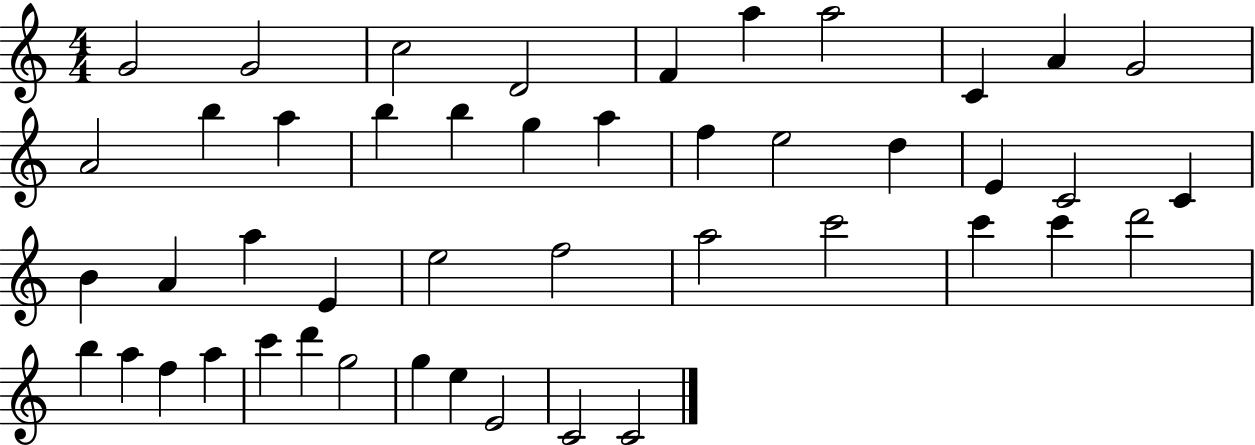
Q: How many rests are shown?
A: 0